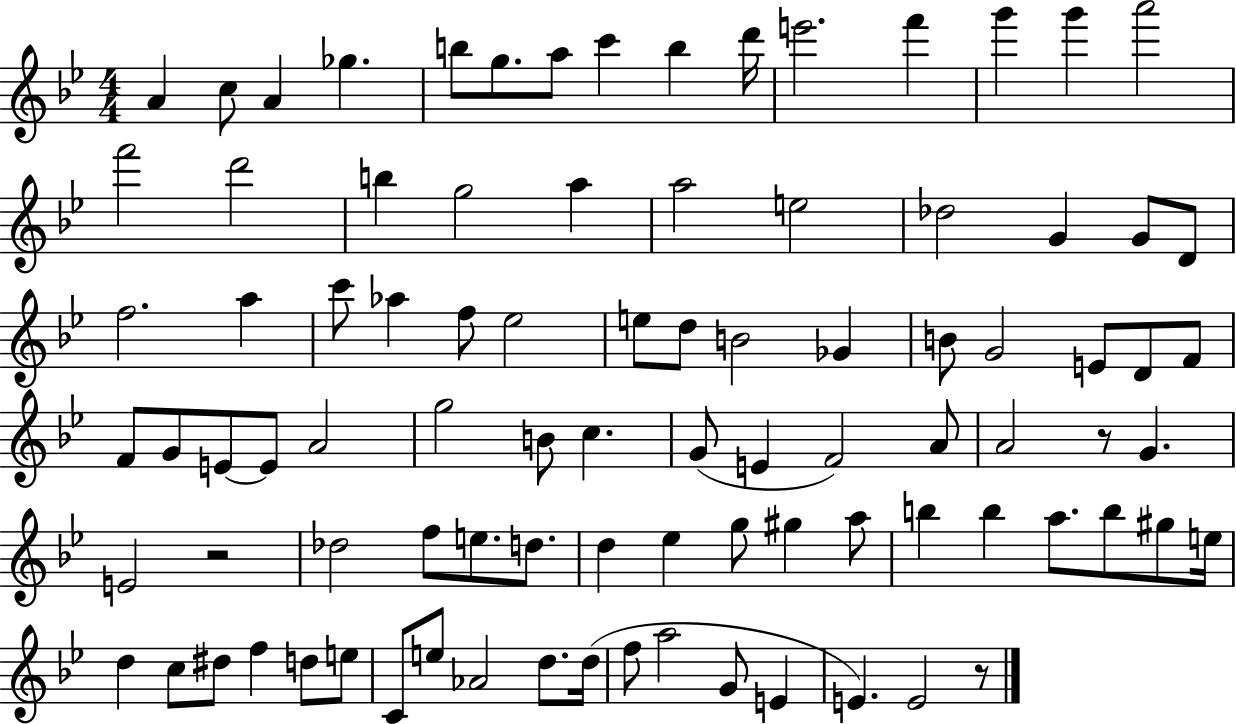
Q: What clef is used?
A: treble